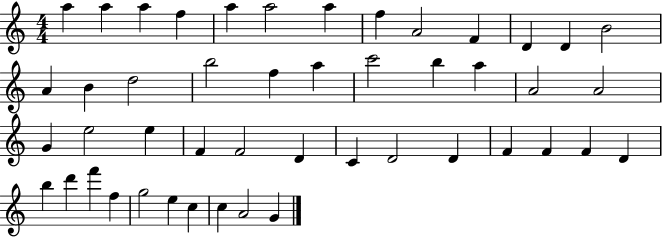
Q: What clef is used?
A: treble